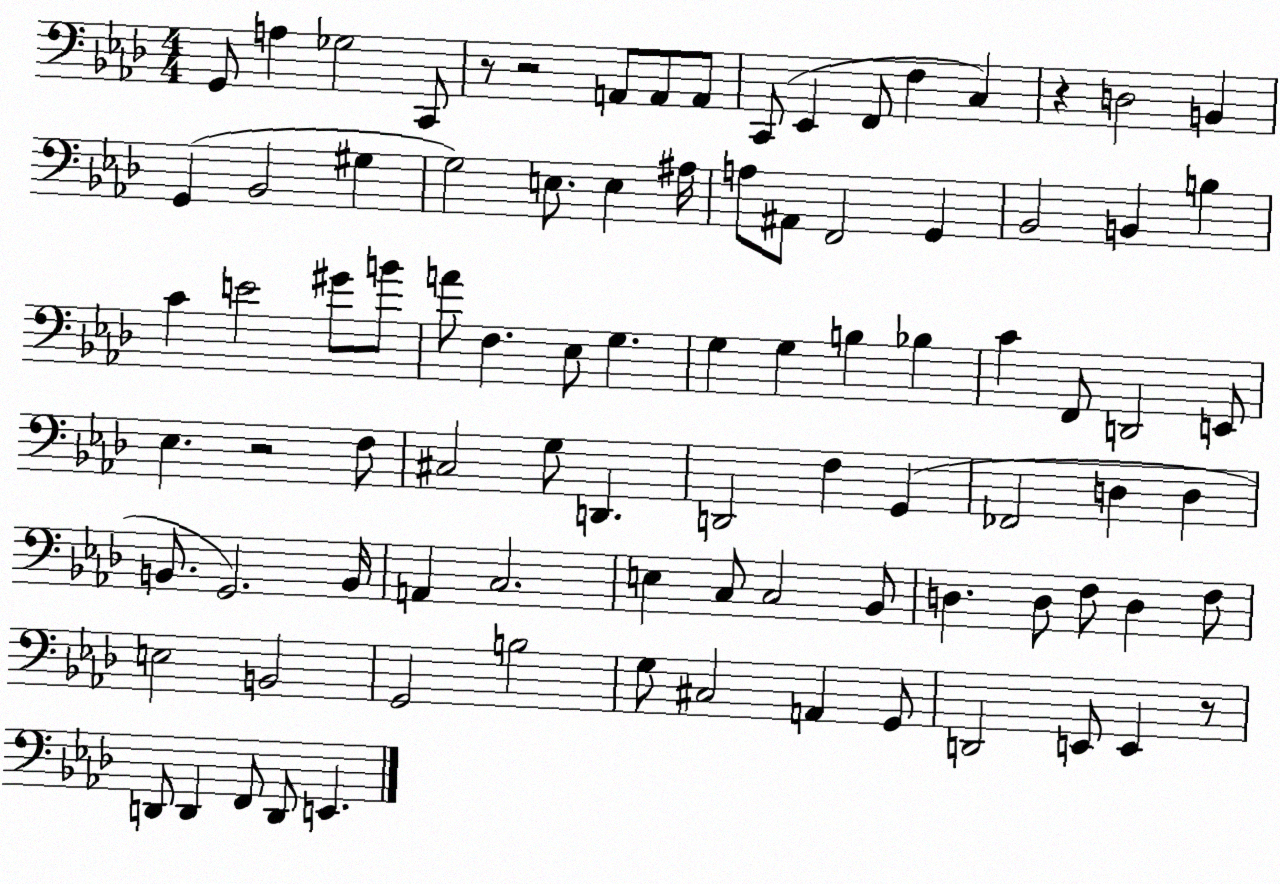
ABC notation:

X:1
T:
M:4/4
L:1/8
K:Ab clef=bass
G,, =A,2 _G,4 C,, | z z4 =A,, =A,, =A,, | (C,, E,,2 F,, F,2 C,2) | z2 =D,4 =B,,2 |
(G,,2 B,,4 ^G,2 | G,4) =E,3/2 =E,2 ^A,/2 | =A, ^A,, F,,4 G,,2 | B,,4 =B,,2 =B,2 |
C2 =E4 ^G =B | =A F,3 E, G,3 | G,2 G,2 =B,2 _B,2 | C2 F,, =D,,4 =E,, |
E,3 z4 F, | ^C,4 G, =D,,3 | =D,,4 F,2 (G,,2 | _F,,4 =D,2 =D,2 |
=B,,3/2 G,,6) =B,,/2 | =A,,2 C,6 | =E,2 C, C,4 B,, | =D,3 =D, F, =D,2 F, |
=E,4 =B,,4 | G,,4 =B,4 | G, ^C,4 =A,,2 G,, | =D,,4 =E,, =E,,2 z |
=D,, =D,,2 F,, =D,, =E,,3 |]